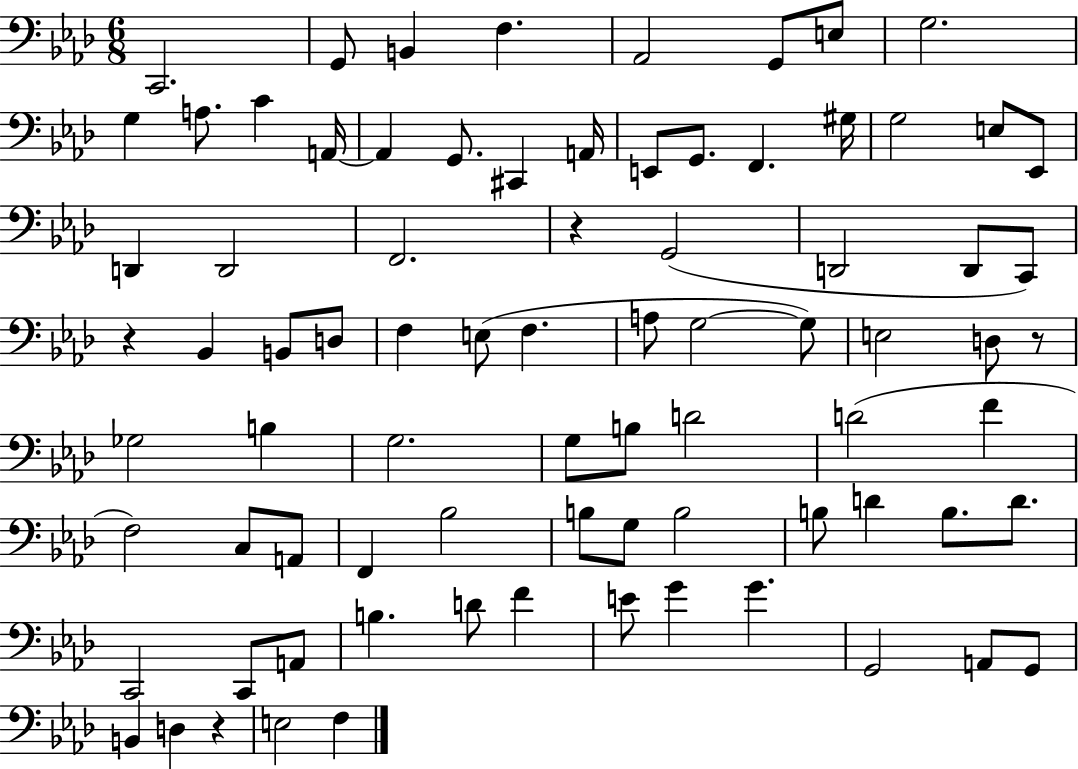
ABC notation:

X:1
T:
M:6/8
L:1/8
K:Ab clef=bass
C,,6 | G,, =B,,2 F,3 | A,,4 G,, =E, | G,6 |
G,2 =A,3/2 C2 =A,,/2- | =A,,2 G,,3/2 ^C,,2 =A,,/2 | =E,, G,,3/2 F,,3 ^G,/2 | G,4 =E, _E,, |
=D,,2 =D,,4 | F,,6 | z2 (G,,4 | =D,,4 =D,, C,,) |
z2 B,,2 =B,, =D, | F,2 (=E, F,3 | =A, G,4- G,) | =E,4 =D, z |
_G,4 =B,2 | G,6 | G, =B, =D4 | (=D4 F2 |
F,4) C, =A,, | F,,2 B,4 | =B, G, =B,4 | =B, =D2 =B,3/2 =D3/2 |
C,,4 C,, =A,, | =B,3 =D F2 | =E G2 G3 | G,,4 =A,, G,, |
=B,,2 =D,2 z2 | =E,4 F,2 |]